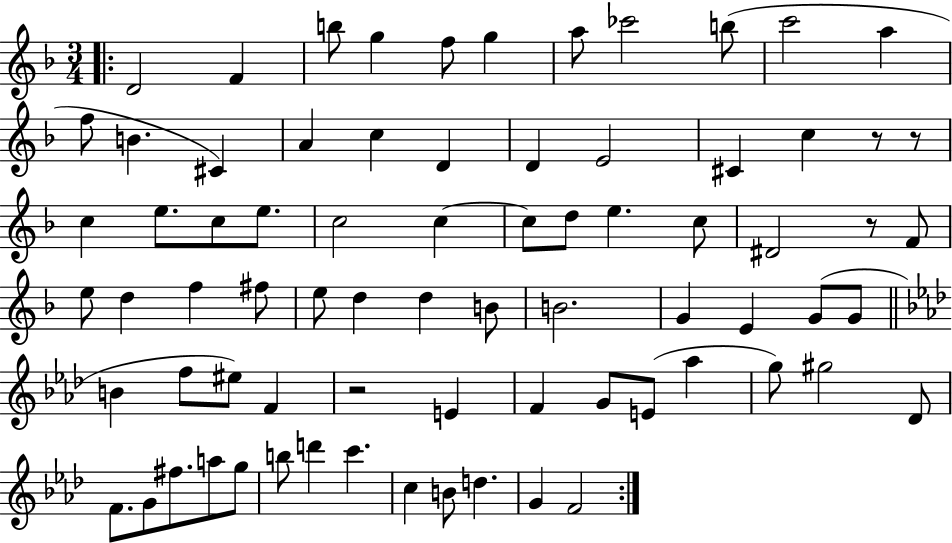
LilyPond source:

{
  \clef treble
  \numericTimeSignature
  \time 3/4
  \key f \major
  \repeat volta 2 { \bar ".|:" d'2 f'4 | b''8 g''4 f''8 g''4 | a''8 ces'''2 b''8( | c'''2 a''4 | \break f''8 b'4. cis'4) | a'4 c''4 d'4 | d'4 e'2 | cis'4 c''4 r8 r8 | \break c''4 e''8. c''8 e''8. | c''2 c''4~ | c''8 d''8 e''4. c''8 | dis'2 r8 f'8 | \break e''8 d''4 f''4 fis''8 | e''8 d''4 d''4 b'8 | b'2. | g'4 e'4 g'8( g'8 | \break \bar "||" \break \key aes \major b'4 f''8 eis''8) f'4 | r2 e'4 | f'4 g'8 e'8( aes''4 | g''8) gis''2 des'8 | \break f'8. g'8 fis''8. a''8 g''8 | b''8 d'''4 c'''4. | c''4 b'8 d''4. | g'4 f'2 | \break }
}